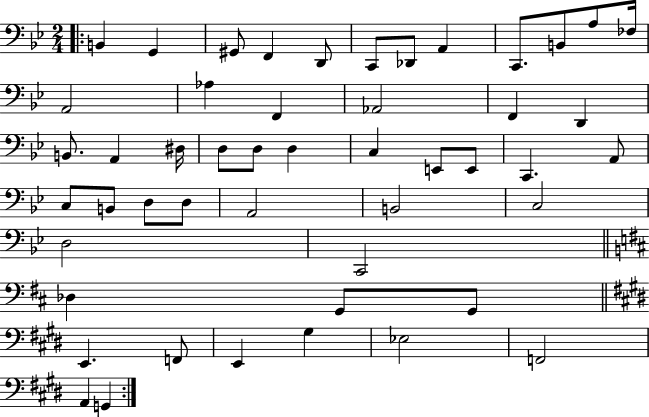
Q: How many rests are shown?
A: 0